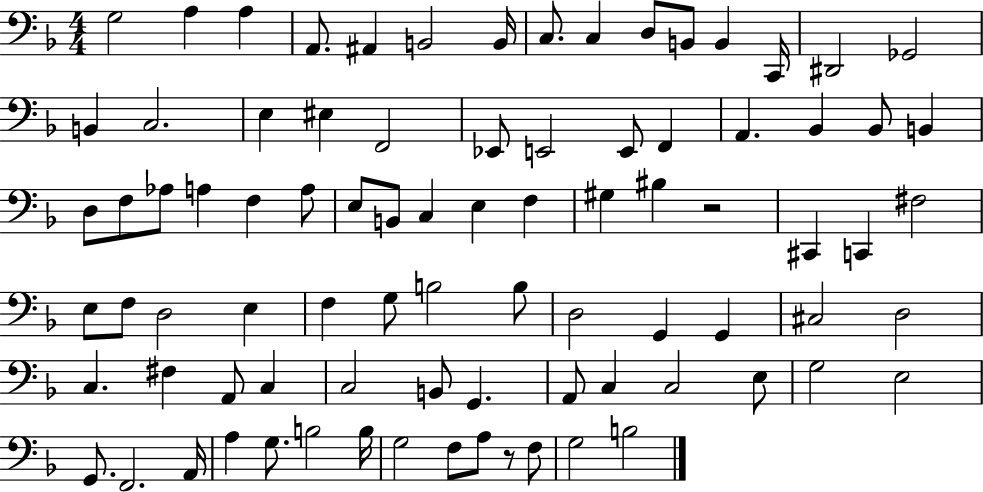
{
  \clef bass
  \numericTimeSignature
  \time 4/4
  \key f \major
  g2 a4 a4 | a,8. ais,4 b,2 b,16 | c8. c4 d8 b,8 b,4 c,16 | dis,2 ges,2 | \break b,4 c2. | e4 eis4 f,2 | ees,8 e,2 e,8 f,4 | a,4. bes,4 bes,8 b,4 | \break d8 f8 aes8 a4 f4 a8 | e8 b,8 c4 e4 f4 | gis4 bis4 r2 | cis,4 c,4 fis2 | \break e8 f8 d2 e4 | f4 g8 b2 b8 | d2 g,4 g,4 | cis2 d2 | \break c4. fis4 a,8 c4 | c2 b,8 g,4. | a,8 c4 c2 e8 | g2 e2 | \break g,8. f,2. a,16 | a4 g8. b2 b16 | g2 f8 a8 r8 f8 | g2 b2 | \break \bar "|."
}